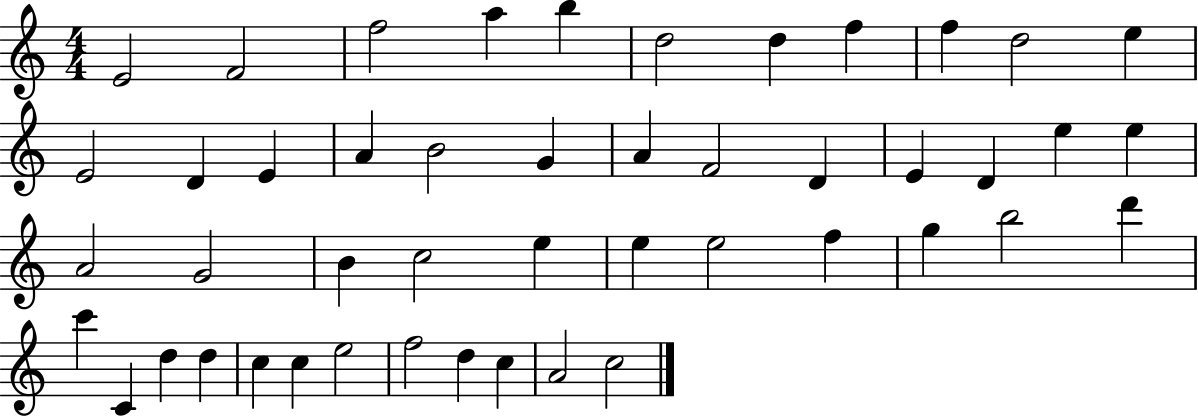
{
  \clef treble
  \numericTimeSignature
  \time 4/4
  \key c \major
  e'2 f'2 | f''2 a''4 b''4 | d''2 d''4 f''4 | f''4 d''2 e''4 | \break e'2 d'4 e'4 | a'4 b'2 g'4 | a'4 f'2 d'4 | e'4 d'4 e''4 e''4 | \break a'2 g'2 | b'4 c''2 e''4 | e''4 e''2 f''4 | g''4 b''2 d'''4 | \break c'''4 c'4 d''4 d''4 | c''4 c''4 e''2 | f''2 d''4 c''4 | a'2 c''2 | \break \bar "|."
}